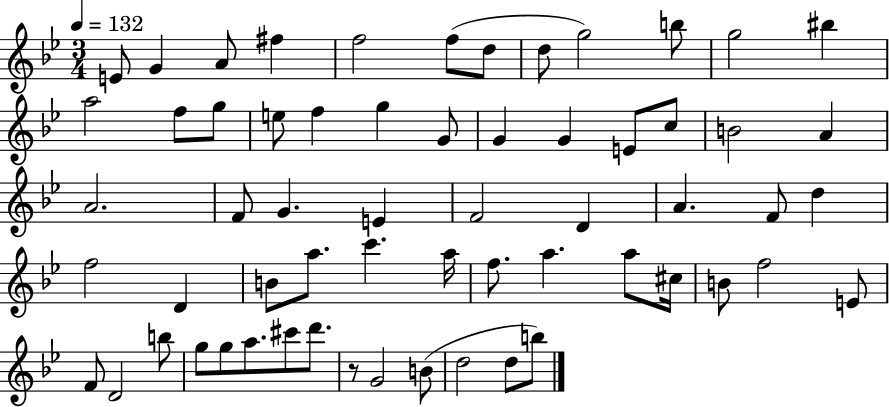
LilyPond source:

{
  \clef treble
  \numericTimeSignature
  \time 3/4
  \key bes \major
  \tempo 4 = 132
  e'8 g'4 a'8 fis''4 | f''2 f''8( d''8 | d''8 g''2) b''8 | g''2 bis''4 | \break a''2 f''8 g''8 | e''8 f''4 g''4 g'8 | g'4 g'4 e'8 c''8 | b'2 a'4 | \break a'2. | f'8 g'4. e'4 | f'2 d'4 | a'4. f'8 d''4 | \break f''2 d'4 | b'8 a''8. c'''4. a''16 | f''8. a''4. a''8 cis''16 | b'8 f''2 e'8 | \break f'8 d'2 b''8 | g''8 g''8 a''8. cis'''8 d'''8. | r8 g'2 b'8( | d''2 d''8 b''8) | \break \bar "|."
}